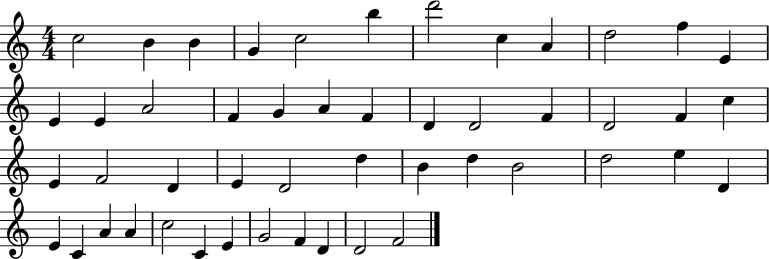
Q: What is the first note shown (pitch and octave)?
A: C5